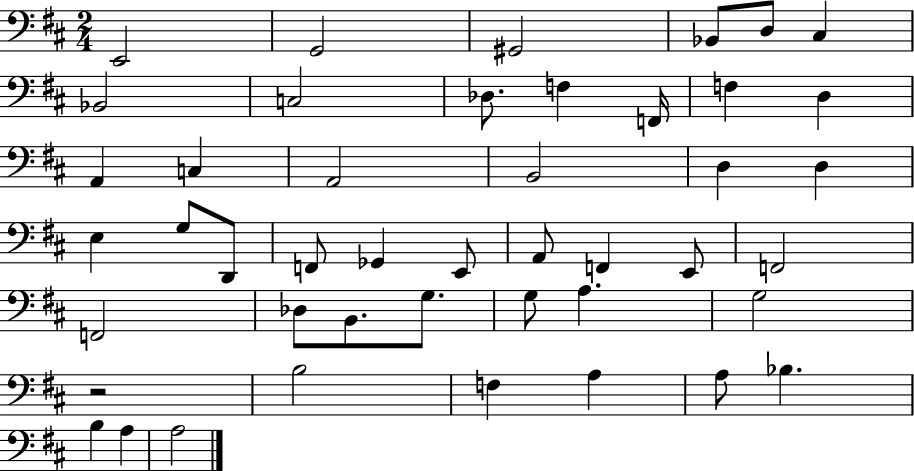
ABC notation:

X:1
T:
M:2/4
L:1/8
K:D clef=bass
E,,4 | G,,4 | ^G,,4 | _B,, D, C,2 |
_B,,4 | =C,4 | _D,3/2 =F,2 =F,,/2 | =F,2 D,2 |
A,,2 =C,2 | A,,4 | B,,4 | D,2 D,2 |
E,2 G, D,, | =F,, _G,,2 E,, | A,, =F,,2 E,, | =F,,4 |
=F,,4 | _D, B,,3/2 G,3/2 | G, A,3 | G,4 |
z4 | B,4 | =F,2 A,2 | A, _B,3 |
B,2 A,2 | A,4 |]